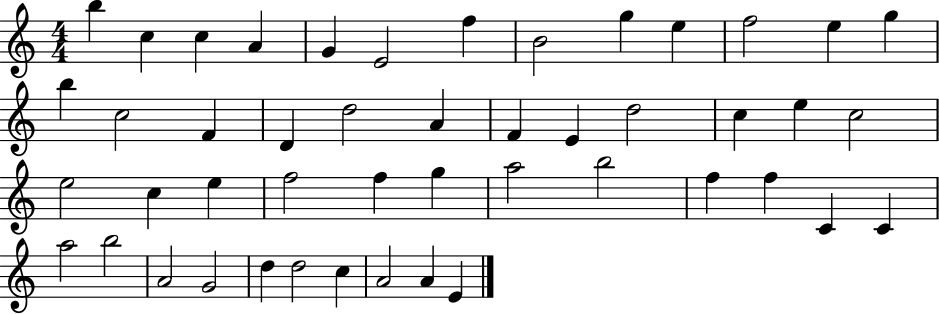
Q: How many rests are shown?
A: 0